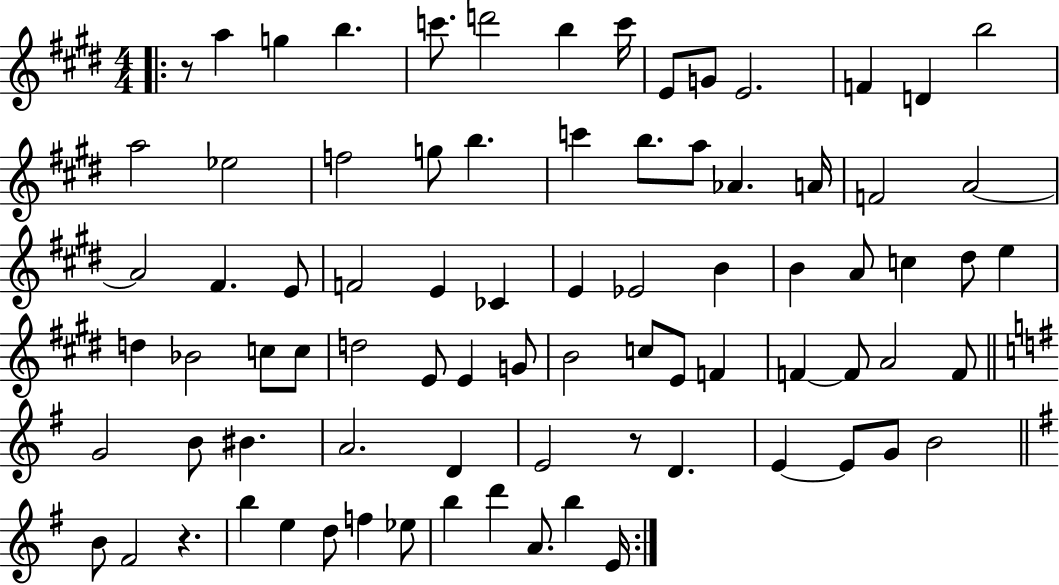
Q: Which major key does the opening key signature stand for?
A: E major